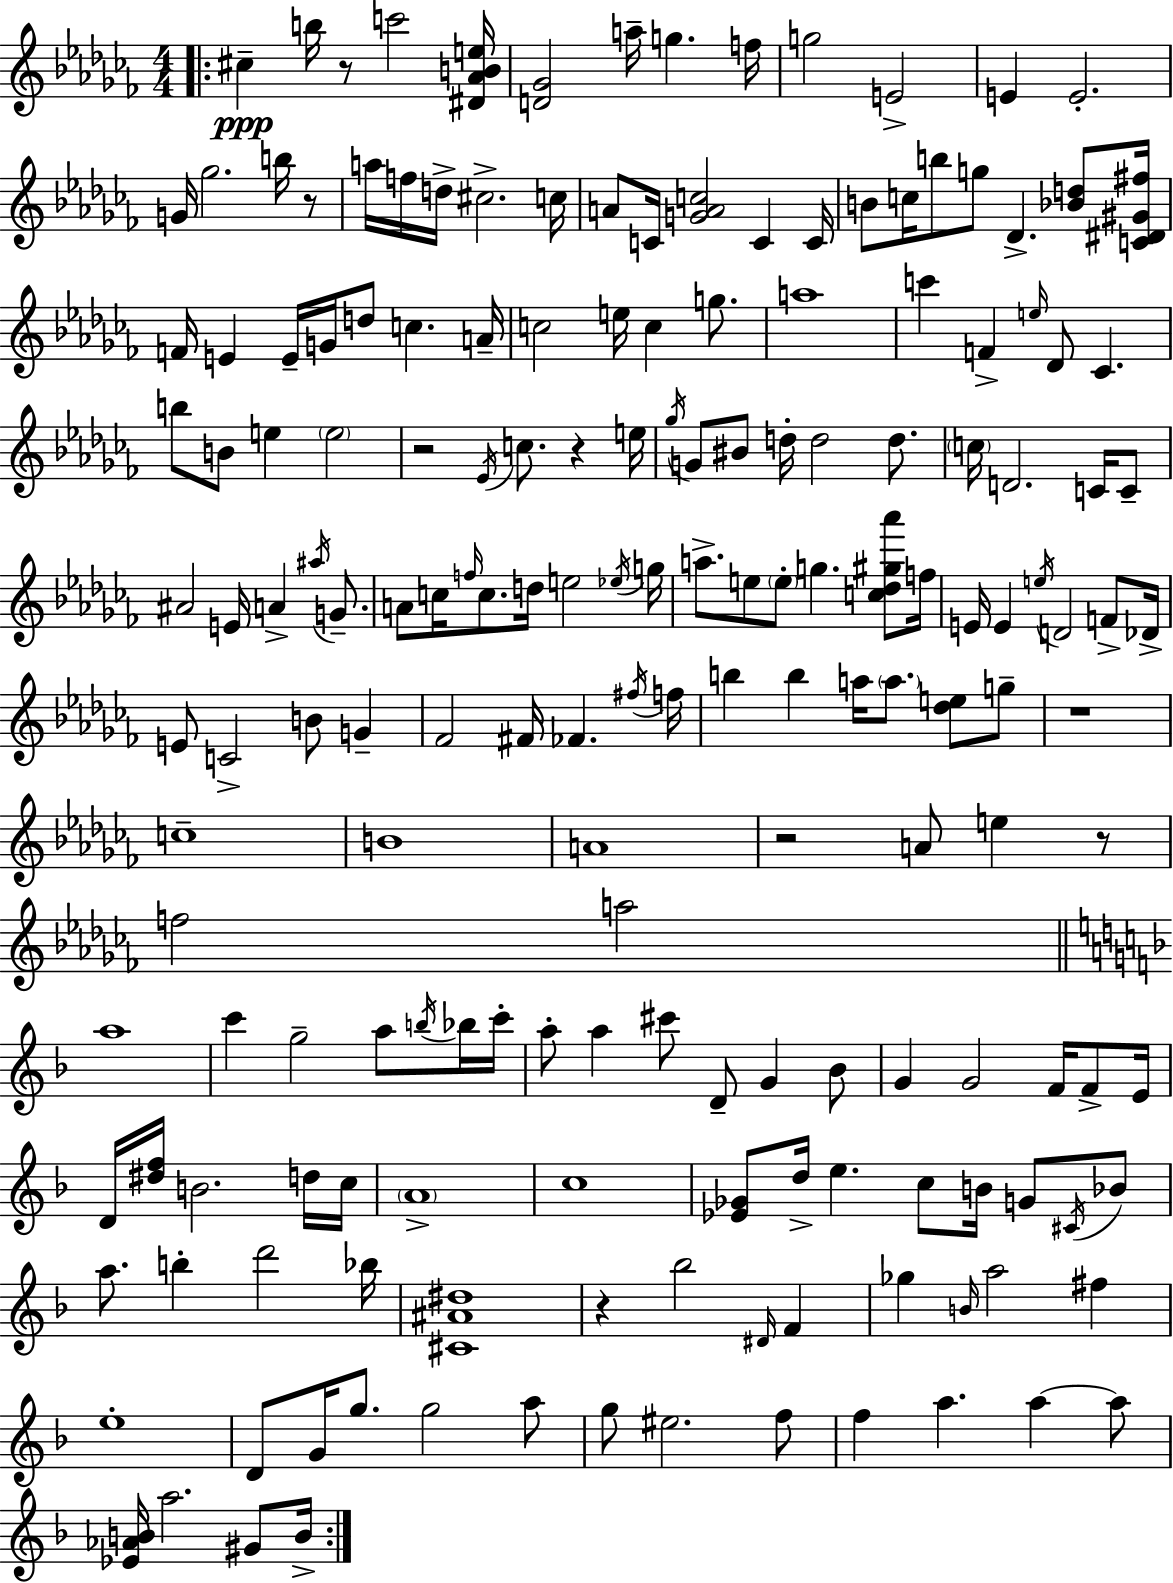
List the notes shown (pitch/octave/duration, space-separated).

C#5/q B5/s R/e C6/h [D#4,Ab4,B4,E5]/s [D4,Gb4]/h A5/s G5/q. F5/s G5/h E4/h E4/q E4/h. G4/s Gb5/h. B5/s R/e A5/s F5/s D5/s C#5/h. C5/s A4/e C4/s [G4,A4,C5]/h C4/q C4/s B4/e C5/s B5/e G5/e Db4/q. [Bb4,D5]/e [C4,D#4,G#4,F#5]/s F4/s E4/q E4/s G4/s D5/e C5/q. A4/s C5/h E5/s C5/q G5/e. A5/w C6/q F4/q {E5/s} Db4/e Cb4/q. B5/e B4/e E5/q E5/h R/h {Eb4/s} C5/e. R/q E5/s {Gb5/s} G4/e B#4/e D5/s D5/h D5/e. C5/s D4/h. C4/s C4/e A#4/h E4/s A4/q {A#5/s} G4/e. A4/e C5/s {F5/s} C5/e. D5/s E5/h {Eb5/s} G5/s A5/e. E5/e E5/e G5/q. [C5,Db5,G#5,Ab6]/e F5/s E4/s E4/q {E5/s} D4/h F4/e Db4/s E4/e C4/h B4/e G4/q Fb4/h F#4/s Fb4/q. {F#5/s} F5/s B5/q B5/q A5/s A5/e. [Db5,E5]/e G5/e R/w C5/w B4/w A4/w R/h A4/e E5/q R/e F5/h A5/h A5/w C6/q G5/h A5/e {B5/s} Bb5/s C6/s A5/e A5/q C#6/e D4/e G4/q Bb4/e G4/q G4/h F4/s F4/e E4/s D4/s [D#5,F5]/s B4/h. D5/s C5/s A4/w C5/w [Eb4,Gb4]/e D5/s E5/q. C5/e B4/s G4/e {C#4/s} Bb4/e A5/e. B5/q D6/h Bb5/s [C#4,A#4,D#5]/w R/q Bb5/h {D#4/s} F4/q Gb5/q {B4/s} A5/h F#5/q E5/w D4/e G4/s G5/e. G5/h A5/e G5/e E#5/h. F5/e F5/q A5/q. A5/q A5/e [Eb4,Ab4,B4]/s A5/h. G#4/e B4/s